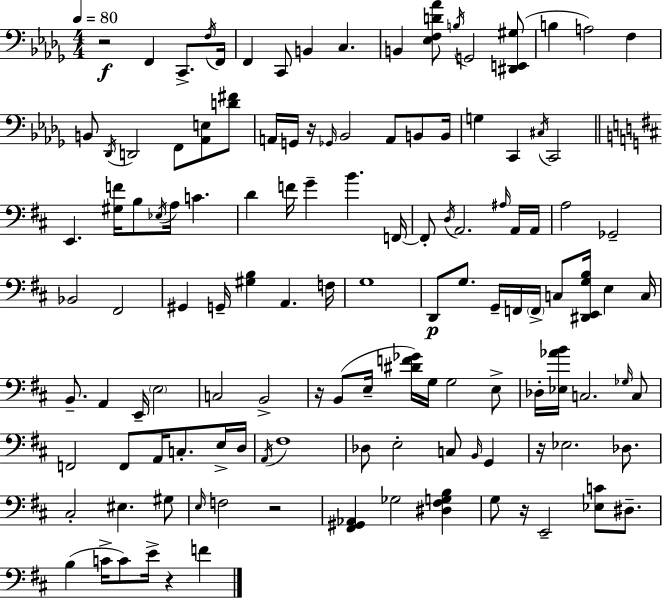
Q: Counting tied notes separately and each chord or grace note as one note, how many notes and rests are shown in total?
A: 125